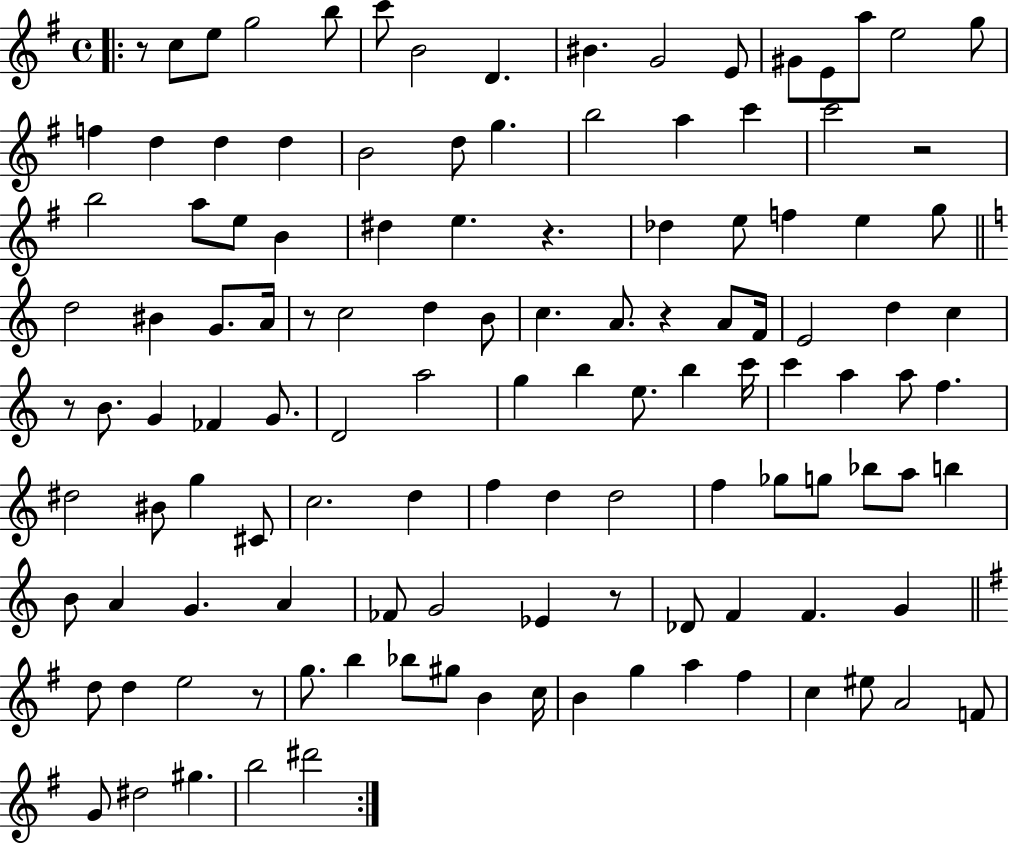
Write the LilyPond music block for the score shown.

{
  \clef treble
  \time 4/4
  \defaultTimeSignature
  \key g \major
  \repeat volta 2 { \bar ".|:" r8 c''8 e''8 g''2 b''8 | c'''8 b'2 d'4. | bis'4. g'2 e'8 | gis'8 e'8 a''8 e''2 g''8 | \break f''4 d''4 d''4 d''4 | b'2 d''8 g''4. | b''2 a''4 c'''4 | c'''2 r2 | \break b''2 a''8 e''8 b'4 | dis''4 e''4. r4. | des''4 e''8 f''4 e''4 g''8 | \bar "||" \break \key c \major d''2 bis'4 g'8. a'16 | r8 c''2 d''4 b'8 | c''4. a'8. r4 a'8 f'16 | e'2 d''4 c''4 | \break r8 b'8. g'4 fes'4 g'8. | d'2 a''2 | g''4 b''4 e''8. b''4 c'''16 | c'''4 a''4 a''8 f''4. | \break dis''2 bis'8 g''4 cis'8 | c''2. d''4 | f''4 d''4 d''2 | f''4 ges''8 g''8 bes''8 a''8 b''4 | \break b'8 a'4 g'4. a'4 | fes'8 g'2 ees'4 r8 | des'8 f'4 f'4. g'4 | \bar "||" \break \key e \minor d''8 d''4 e''2 r8 | g''8. b''4 bes''8 gis''8 b'4 c''16 | b'4 g''4 a''4 fis''4 | c''4 eis''8 a'2 f'8 | \break g'8 dis''2 gis''4. | b''2 dis'''2 | }
}